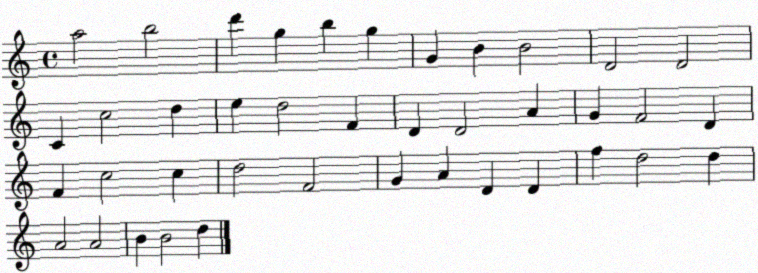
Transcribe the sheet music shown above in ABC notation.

X:1
T:
M:C
L:1/8
K:C
a4 b4 | d'2 g2 b2 g2 | G2 B2 B4 | D4 D4 |
C2 c4 d2 | e2 d4 F2 | D2 D4 A2 | G2 F4 D2 |
F2 c4 c2 | d4 F4 | G2 A2 D2 D2 | f2 d4 d2 |
A4 A4 | B2 B4 d2 |]